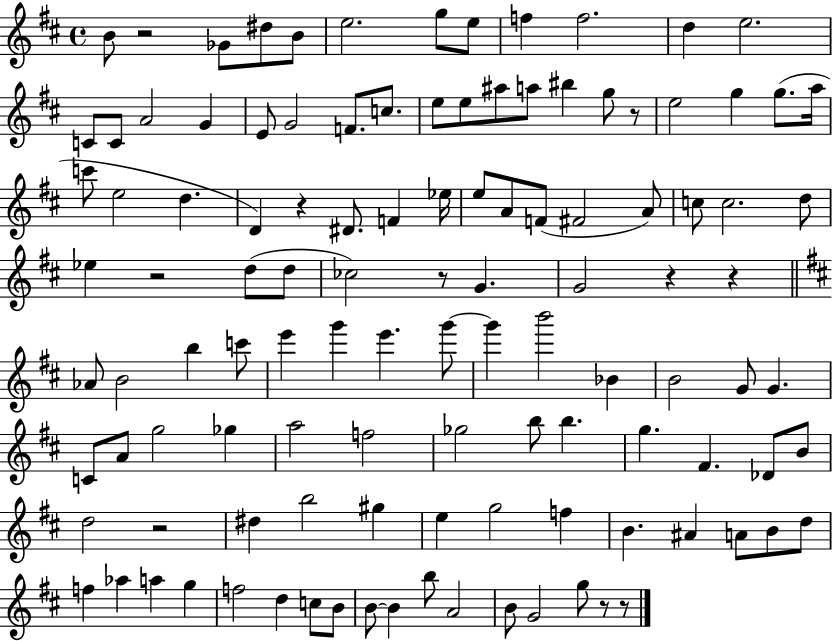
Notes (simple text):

B4/e R/h Gb4/e D#5/e B4/e E5/h. G5/e E5/e F5/q F5/h. D5/q E5/h. C4/e C4/e A4/h G4/q E4/e G4/h F4/e. C5/e. E5/e E5/e A#5/e A5/e B#5/q G5/e R/e E5/h G5/q G5/e. A5/s C6/e E5/h D5/q. D4/q R/q D#4/e. F4/q Eb5/s E5/e A4/e F4/e F#4/h A4/e C5/e C5/h. D5/e Eb5/q R/h D5/e D5/e Cb5/h R/e G4/q. G4/h R/q R/q Ab4/e B4/h B5/q C6/e E6/q G6/q E6/q. G6/e G6/q B6/h Bb4/q B4/h G4/e G4/q. C4/e A4/e G5/h Gb5/q A5/h F5/h Gb5/h B5/e B5/q. G5/q. F#4/q. Db4/e B4/e D5/h R/h D#5/q B5/h G#5/q E5/q G5/h F5/q B4/q. A#4/q A4/e B4/e D5/e F5/q Ab5/q A5/q G5/q F5/h D5/q C5/e B4/e B4/e B4/q B5/e A4/h B4/e G4/h G5/e R/e R/e